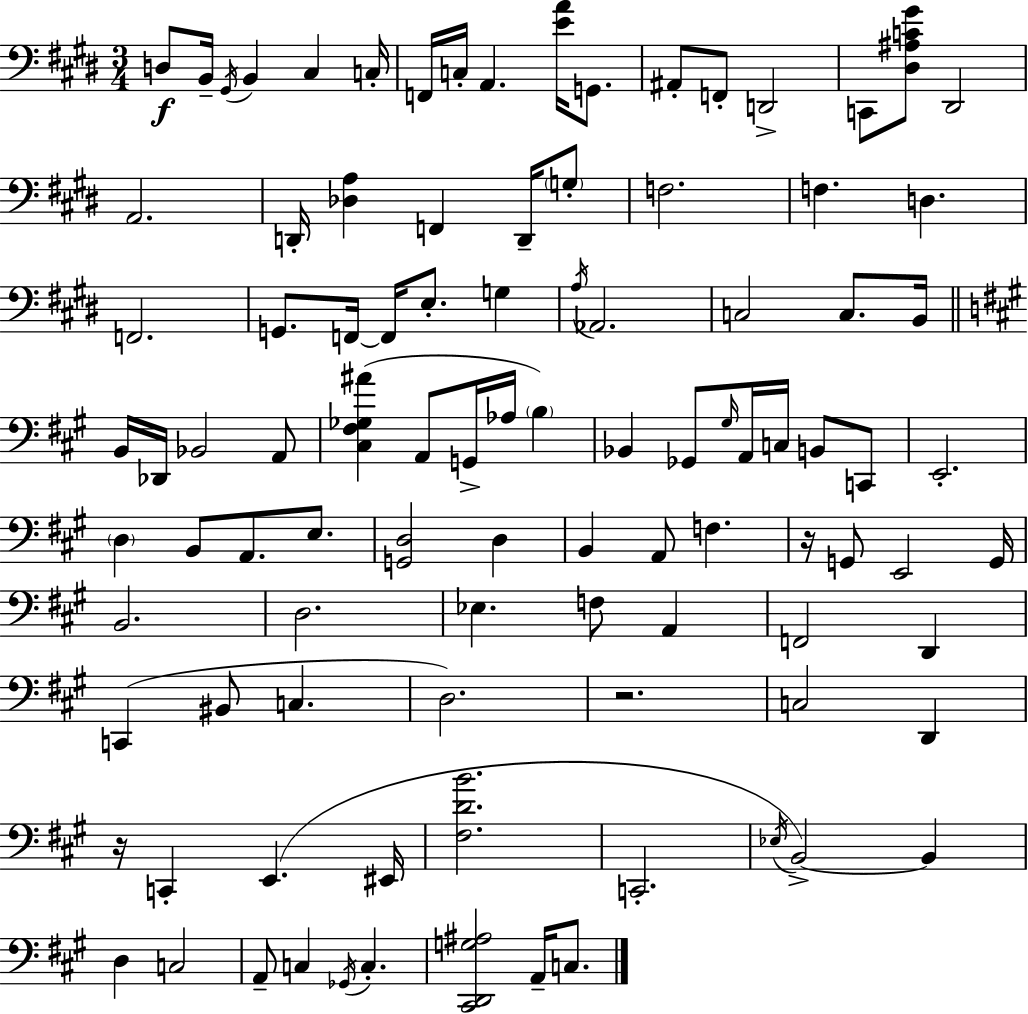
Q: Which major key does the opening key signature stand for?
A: E major